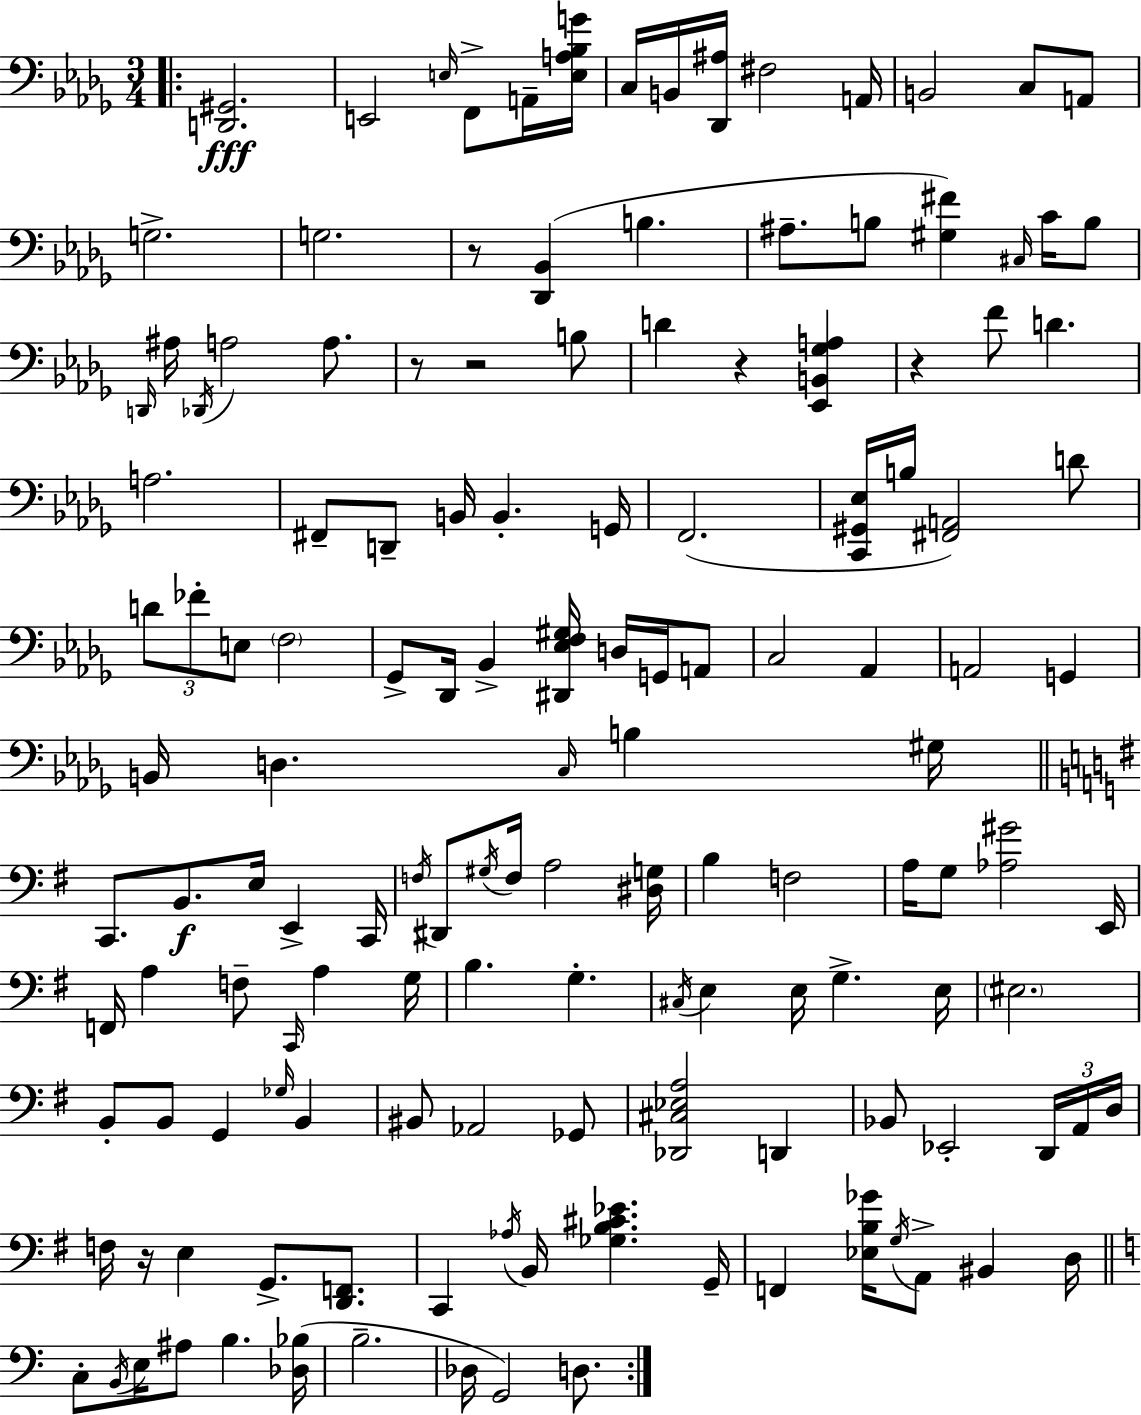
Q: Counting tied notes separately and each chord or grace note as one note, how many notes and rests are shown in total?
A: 142